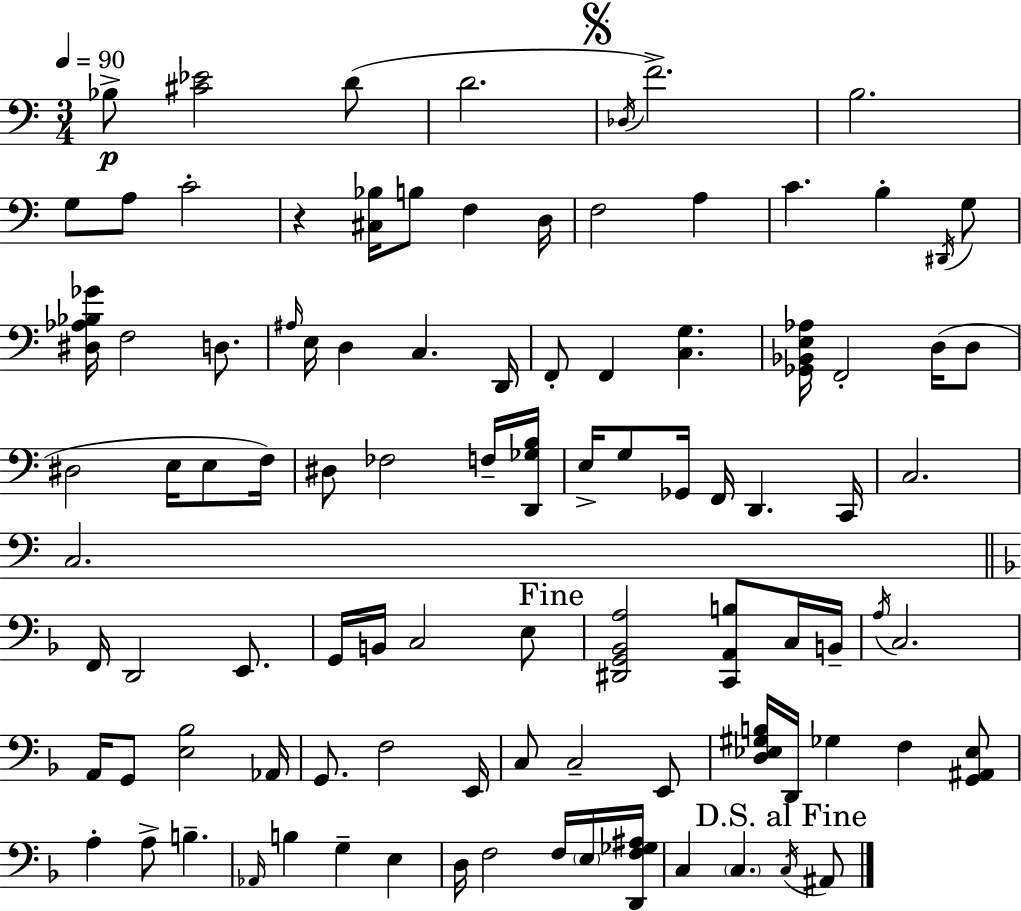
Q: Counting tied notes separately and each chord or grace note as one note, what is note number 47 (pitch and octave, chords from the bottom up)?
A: F2